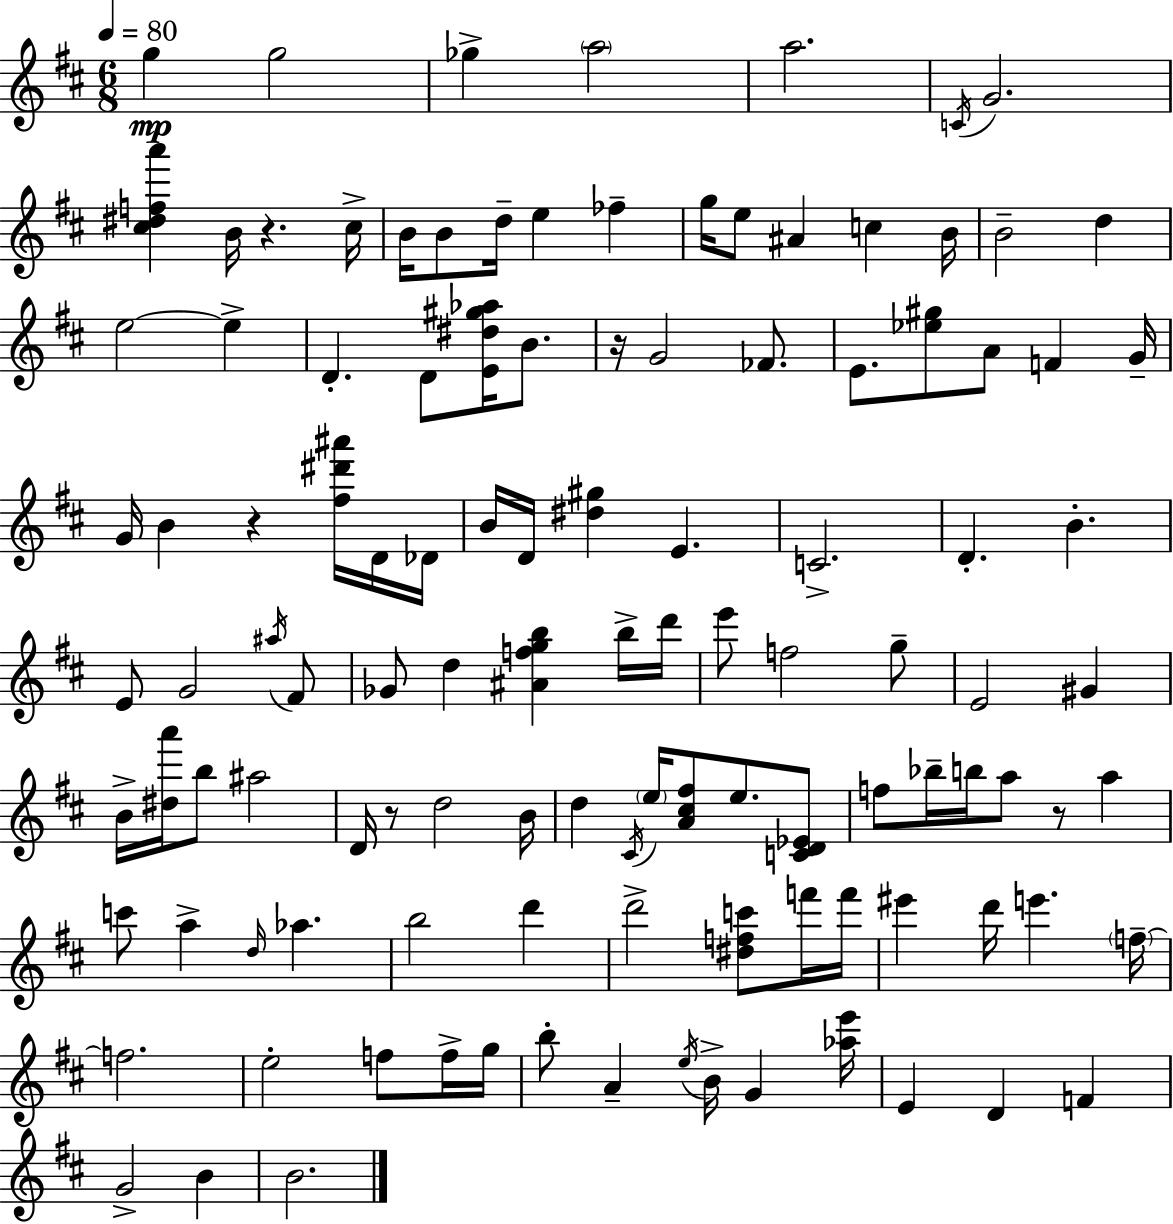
G5/q G5/h Gb5/q A5/h A5/h. {C4/s} G4/h. [C#5,D#5,F5,A6]/q B4/s R/q. C#5/s B4/s B4/e D5/s E5/q Fb5/q G5/s E5/e A#4/q C5/q B4/s B4/h D5/q E5/h E5/q D4/q. D4/e [E4,D#5,G#5,Ab5]/s B4/e. R/s G4/h Fb4/e. E4/e. [Eb5,G#5]/e A4/e F4/q G4/s G4/s B4/q R/q [F#5,D#6,A#6]/s D4/s Db4/s B4/s D4/s [D#5,G#5]/q E4/q. C4/h. D4/q. B4/q. E4/e G4/h {A#5/s} F#4/e Gb4/e D5/q [A#4,F5,G5,B5]/q B5/s D6/s E6/e F5/h G5/e E4/h G#4/q B4/s [D#5,A6]/s B5/e A#5/h D4/s R/e D5/h B4/s D5/q {C#4/s} E5/s [A4,C#5,F#5]/e E5/e. [C4,D4,Eb4]/e F5/e Bb5/s B5/s A5/e R/e A5/q C6/e A5/q {D5/s} Ab5/q. B5/h D6/q D6/h [D#5,F5,C6]/e F6/s F6/s E#6/q D6/s E6/q. F5/s F5/h. E5/h F5/e F5/s G5/s B5/e A4/q {E5/s} B4/s G4/q [Ab5,E6]/s E4/q D4/q F4/q G4/h B4/q B4/h.